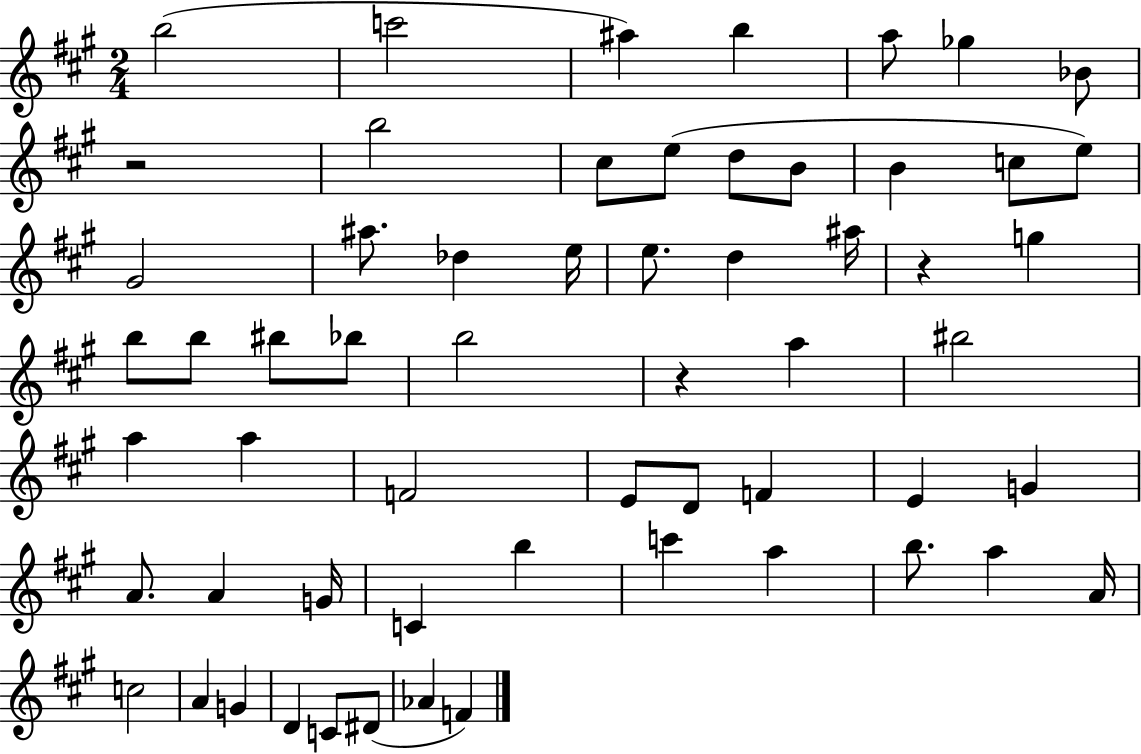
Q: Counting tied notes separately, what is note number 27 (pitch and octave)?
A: Bb5